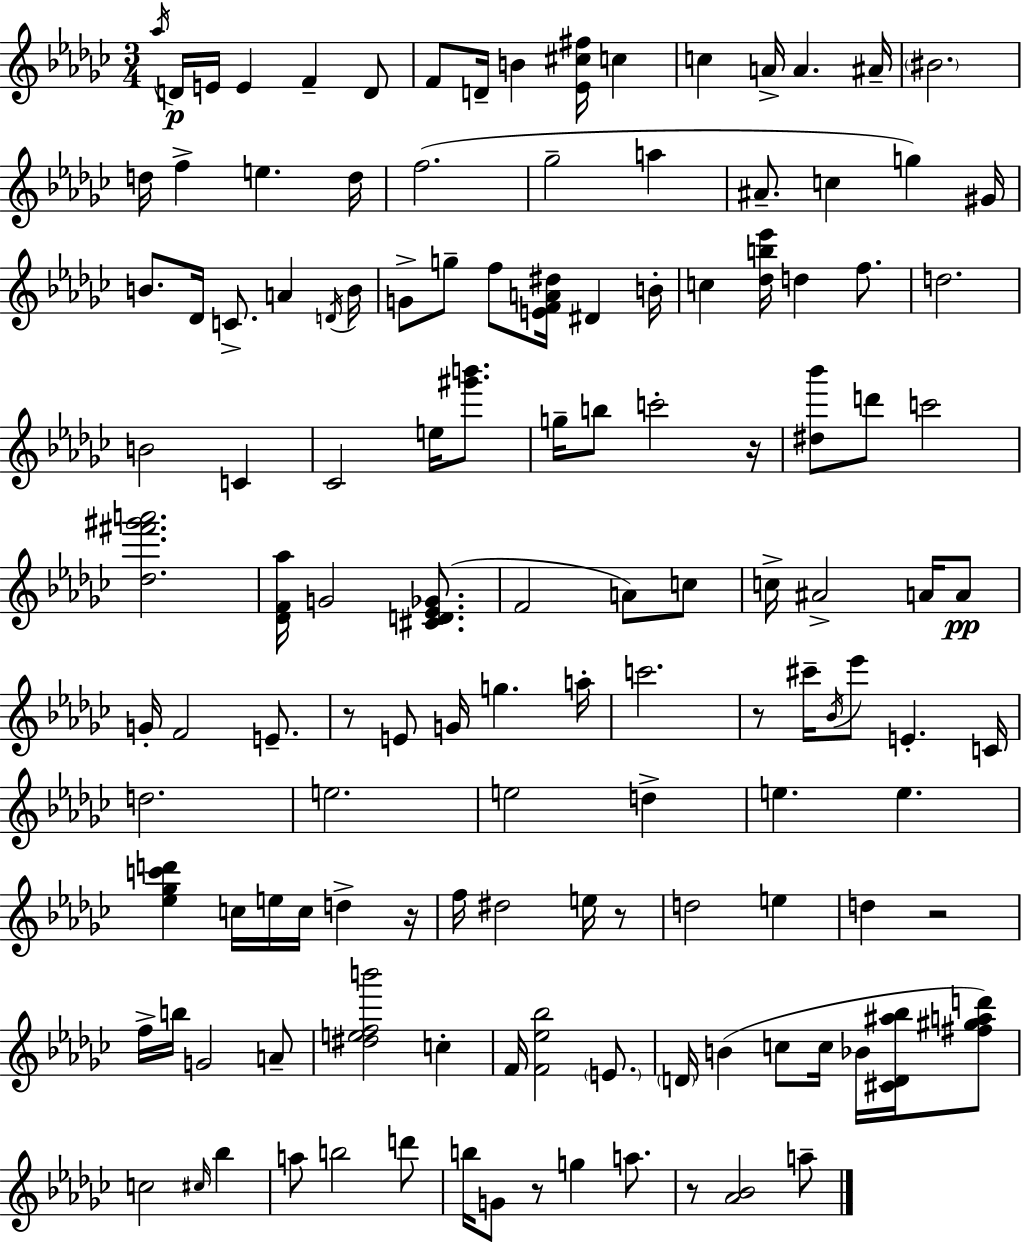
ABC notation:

X:1
T:
M:3/4
L:1/8
K:Ebm
{/a/2} !p!=D/2 =E/2 =E2 !tenuto!F2 =D | F !tenuto!=D/2 =B2 [E^c^f]/2 =c2 | =c2 !accent!=A/2 =A3 !tenuto!^A/2 | ^B6 |
=d/2 !accent!f2 =e3 =d/2 | (f6 | !tenuto!g4 =a2 | !tenuto!^A3/2 =c2 =g2) ^G/2 |
=B3/2 D/2 !accent!=C3/2 =A2 {/=D/2} =B/2 | !accent!=G !tenuto!=g f [=EF=A^d]/2 ^D2 .=B/2 | =c2 [d=be']/2 =d2 f3/2 | =d6 |
=B4 =C2 | C4 =e/2 [^g'=b']3/2 | !tenuto!=g/2 =b .=c'4 z/2 | [^db'] =d' =c'4 |
[d^f'^g'=a']6 | [DFa]/2 =G4 ([^C=DE_G]3/2 | F4 =A) =c | !accent!=c/2 !accent!^A4 =A/2 !pp!=A |
.=G/2 F4 !tenuto!=E3/2 | z =E =G/2 =g3 .=a/2 | =c'6 | z !tenuto!^c'/2 {/B/2} e' .=E3 =C/2 |
=d6 | =e6 | =e4 !accent!=d2 | =e3 =e3 |
[eg=c'=d']2 =c/2 =e/2 =c/2 !accent!=d2 z/2 | f/2 ^d4 =e/2 z | =d4 =e2 | =d2 z4 |
!accent!f/2 =b/2 =G4 !tenuto!=A | [^d=ef=b']4 .=c2 | F/2 [Feb]4 =E3/2 | =D/2 (=B2 =c =c/2 _B/2 [^C=D^a_b]/2 [^f^g=a=d']) |
=c4 {^c/2} b2 | =a =b4 =d' | =b/2 =G z =g2 =a3/2 | z [AB]4 !tenuto!=a |]